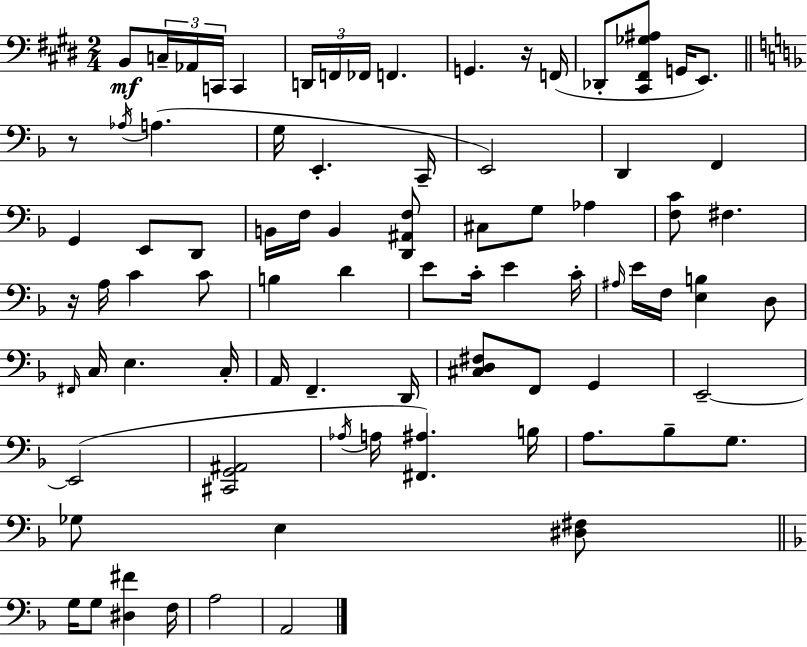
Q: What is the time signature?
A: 2/4